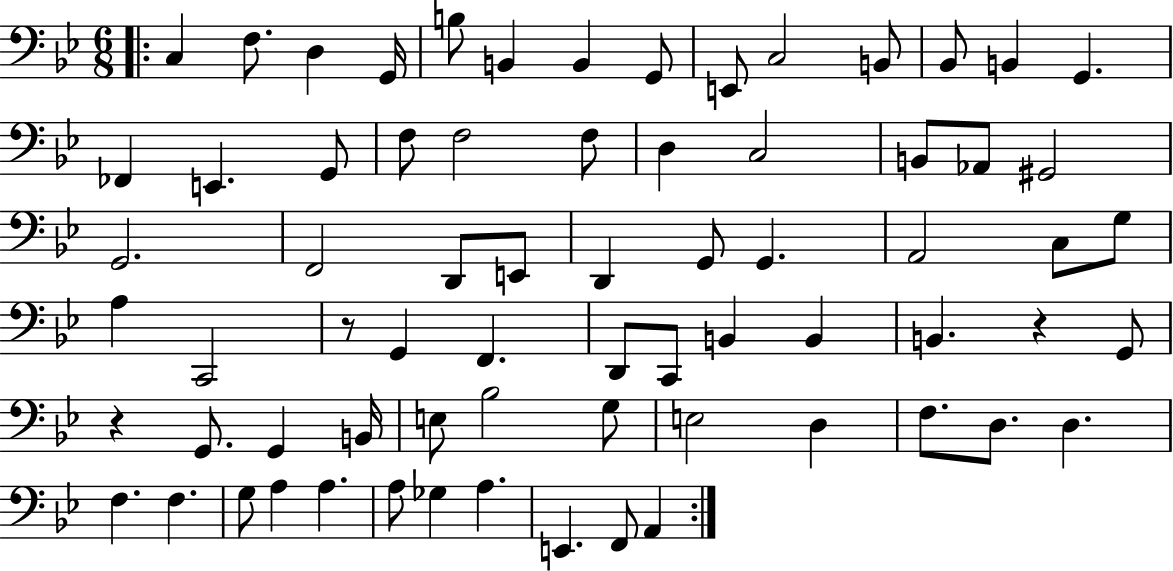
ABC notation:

X:1
T:
M:6/8
L:1/8
K:Bb clef=bass
|: C,2 F,3/2 D,2 G,,/2 | =B, =B,,2 =B,,2 G,, | =E,, C,4 =B,, | B,, =B,,2 G,,3 |
_F,,2 =E,,3 G,, | F, F,4 F, | D,2 C,4 | =B,, _A,, ^G,,4 |
G,,6 | F,,4 D,, =E,, | D,,2 G,, G,,3 | A,,4 C, G, |
A,2 C,,4 | z G,,2 F,,3 | D,, C,, =B,,2 =B,,2 | =B,,3 z2 G,, |
z2 G,,3/2 G,,2 =B,,/2 | =E, B,4 G, | =E,4 D,2 | F,3/2 D,3/2 D,3 |
F,3 F,3 | G, A,2 A,3 | A, _G,2 A,3 | =E,,3 F,, A,,2 :|